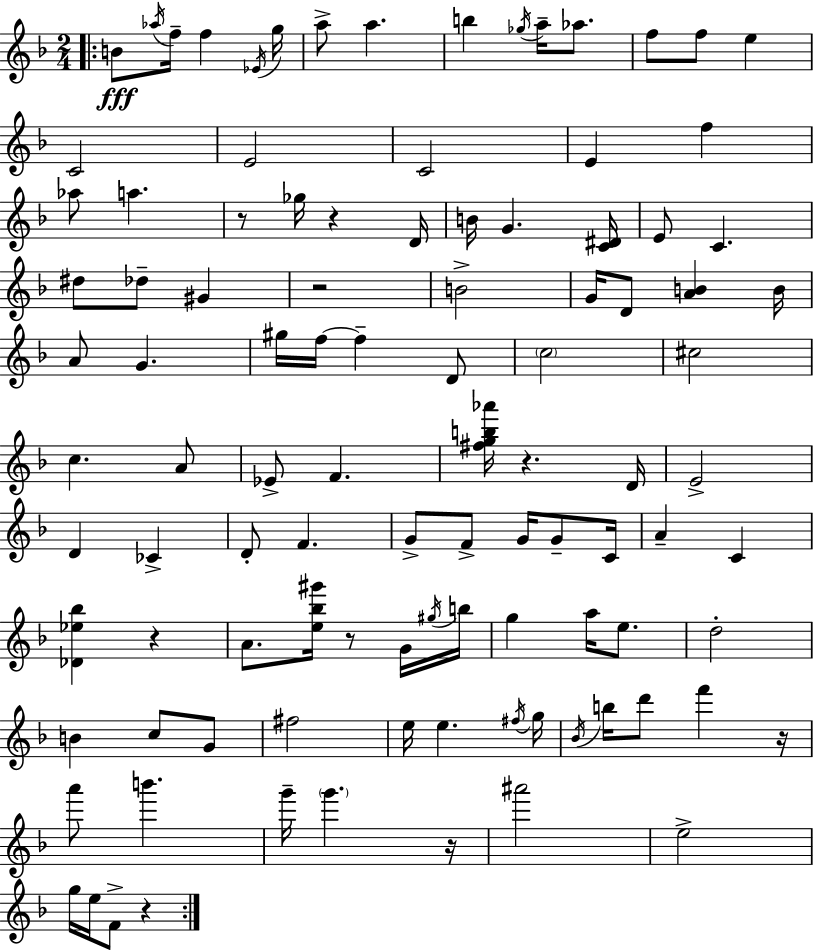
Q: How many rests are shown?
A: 9